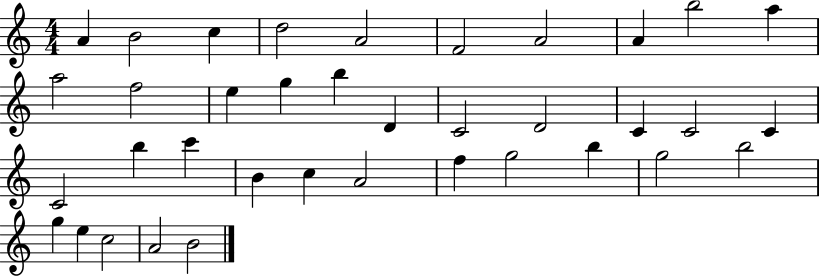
X:1
T:
M:4/4
L:1/8
K:C
A2 B4 c2 | d4 A4 | F4 A4 | A2 b4 a2 |
a4 f4 | e2 g2 b2 D2 | C4 D4 | C2 C4 C2 |
C4 b2 c'2 | B2 c2 A4 | f2 g4 b2 | g4 b4 |
g2 e2 c4 | A4 B4 |]